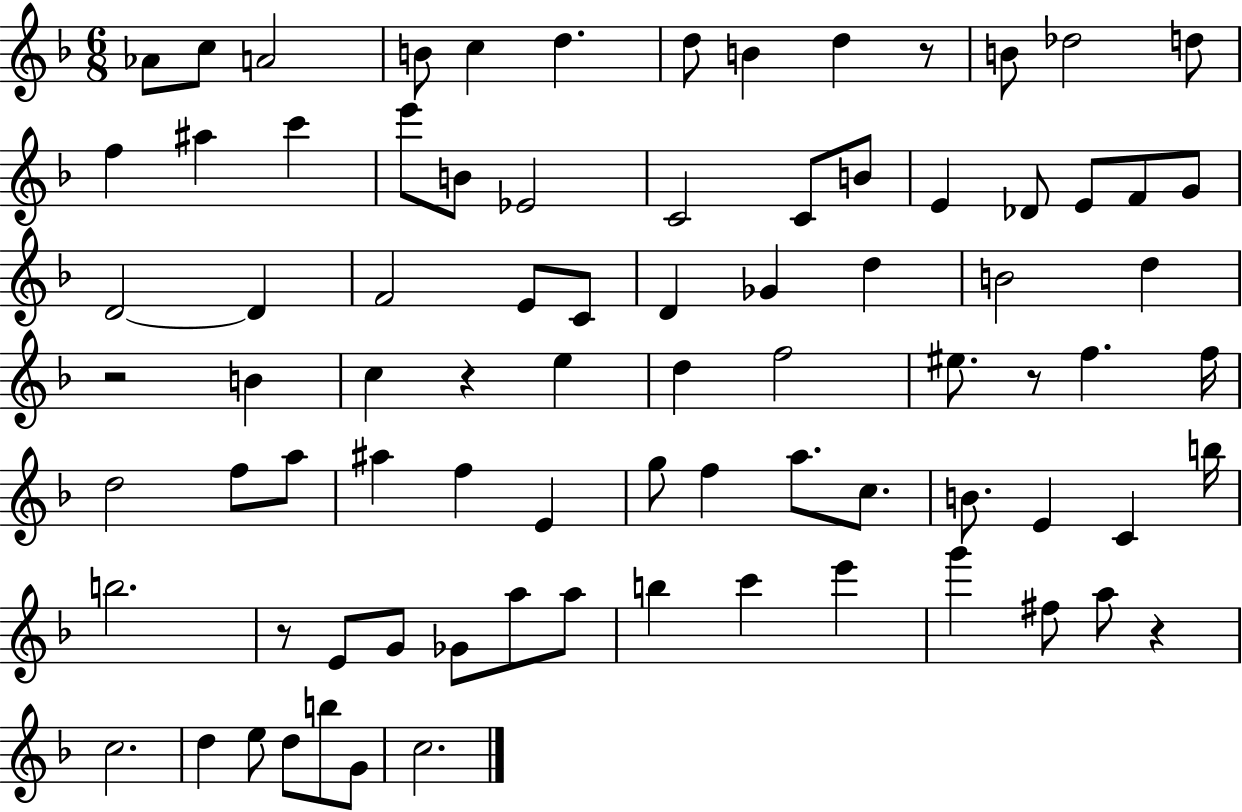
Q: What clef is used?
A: treble